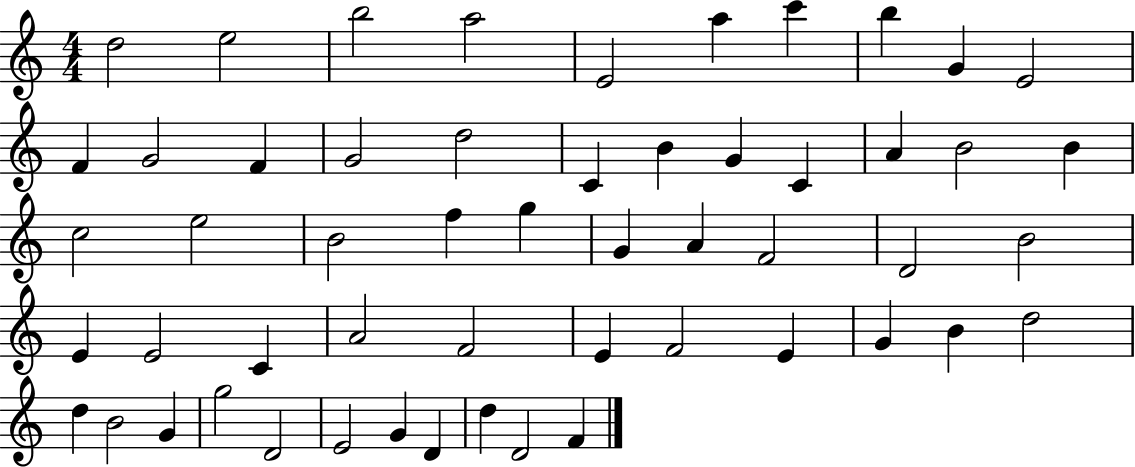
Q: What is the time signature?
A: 4/4